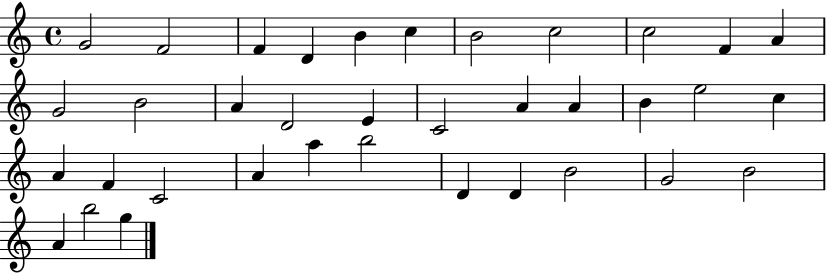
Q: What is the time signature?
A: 4/4